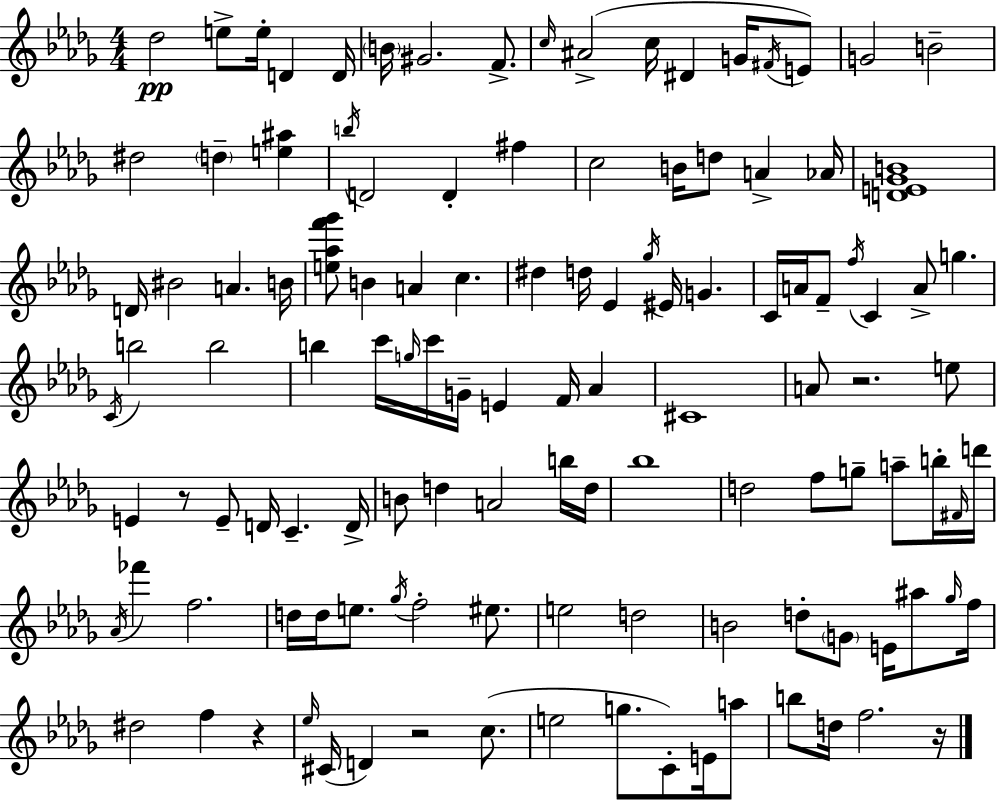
{
  \clef treble
  \numericTimeSignature
  \time 4/4
  \key bes \minor
  des''2\pp e''8-> e''16-. d'4 d'16 | \parenthesize b'16 gis'2. f'8.-> | \grace { c''16 } ais'2->( c''16 dis'4 g'16 \acciaccatura { fis'16 } e'8) | g'2 b'2-- | \break dis''2 \parenthesize d''4-- <e'' ais''>4 | \acciaccatura { b''16 } d'2 d'4-. fis''4 | c''2 b'16 d''8 a'4-> aes'16 | <d' e' ges' b'>1 | \break d'16 bis'2 a'4. b'16 | <e'' aes'' f''' ges'''>8 b'4 a'4 c''4. | dis''4 d''16 ees'4 \acciaccatura { ges''16 } eis'16 g'4. | c'16 a'16 f'8-- \acciaccatura { f''16 } c'4 a'8-> g''4. | \break \acciaccatura { c'16 } b''2 b''2 | b''4 c'''16 \grace { g''16 } c'''16 g'16-- e'4 f'16 aes'4 | cis'1 | a'8 r2. e''8 | \break e'4 r8 e'8-- d'16 c'4.-- d'16-> | b'8 d''4 a'2 b''16 d''16 | bes''1 | d''2 f''8 g''8-- a''8-- b''16-. \grace { fis'16 } d'''16 | \break \acciaccatura { aes'16 } fes'''4 f''2. | d''16 d''16 e''8. \acciaccatura { ges''16 } f''2-. eis''8. | e''2 d''2 | b'2 d''8-. \parenthesize g'8 e'16 ais''8 \grace { ges''16 } f''16 | \break dis''2 f''4 r4 | \grace { ees''16 }( cis'16 d'4) r2 c''8.( | e''2 g''8. c'8-.) e'16 a''8 | b''8 d''16 f''2. r16 | \break \bar "|."
}